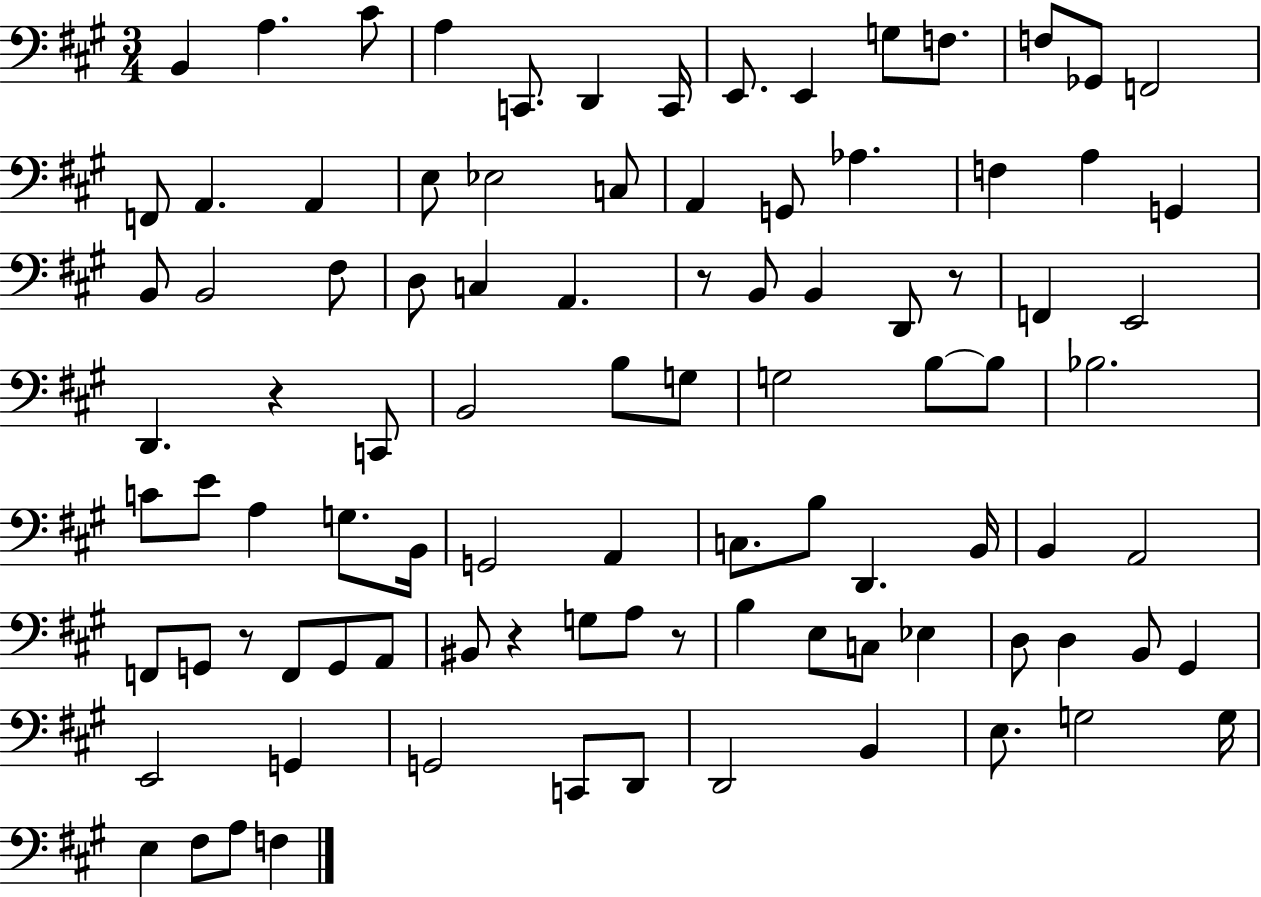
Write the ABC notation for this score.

X:1
T:
M:3/4
L:1/8
K:A clef=bass
B,,2 A,3 C | A,2 =C,,3/2 D,,2 =C,,/2 | E,,3/2 E,,2 =G, =F,3/2 | =F, _G,, =F,,4 |
=F,, A,,3 A,,2 | E, _E,4 =C, | A,,2 =G,, _A,3 | =F,2 A,2 =G,,2 |
B,, B,,4 F, | D, =C,2 A,,3 | z B,, B,,2 D,, z | =F,,2 E,,4 |
D,,3 z2 =C,, | B,,4 B, =G, | =G,4 B,- B, | _B,6 |
=C E A,2 =G,3/2 B,,/2 | =G,,4 A,,2 | =C,3/2 B, D,,3 B,,/2 | B,,2 A,,4 |
=F,, =G,, z =F,, =G,, A,, | ^B,, z2 =G, A, z | B,2 E, =C, _E,2 | D, D,2 B,, G,,2 |
E,,4 =G,,2 | =G,,4 =C,, D,, | D,,4 B,,2 | E,3/2 =G,4 =G,/2 |
E,2 F, A, =F,2 |]